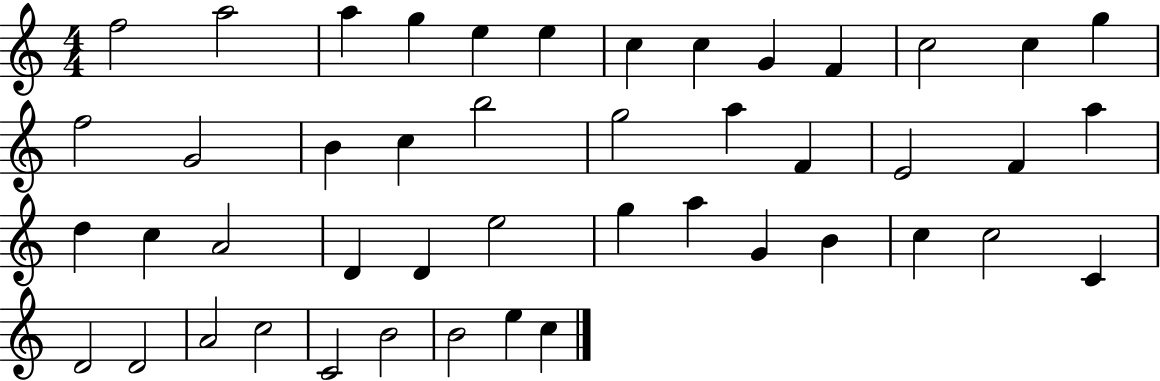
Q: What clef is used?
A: treble